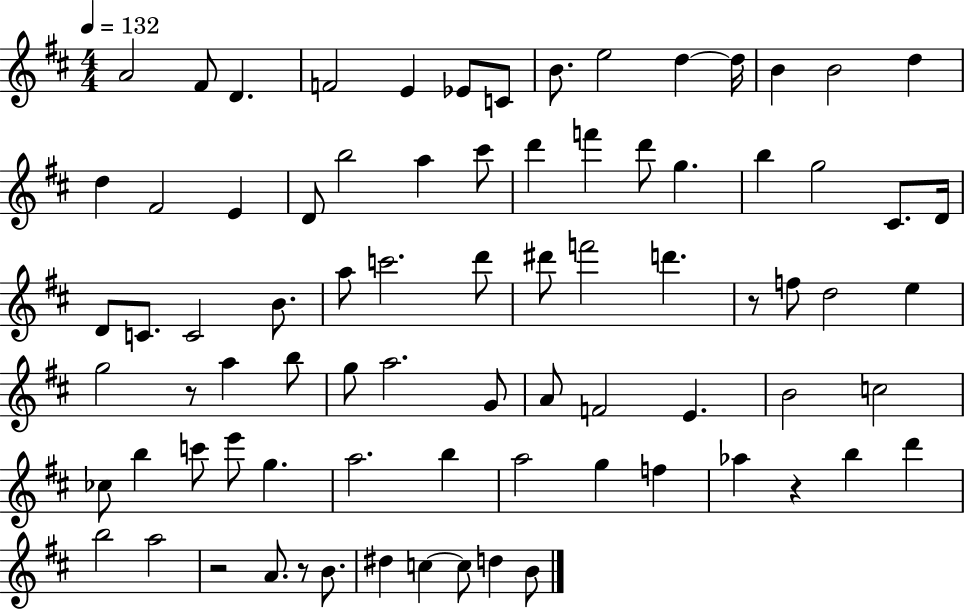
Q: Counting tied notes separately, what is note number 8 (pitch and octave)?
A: B4